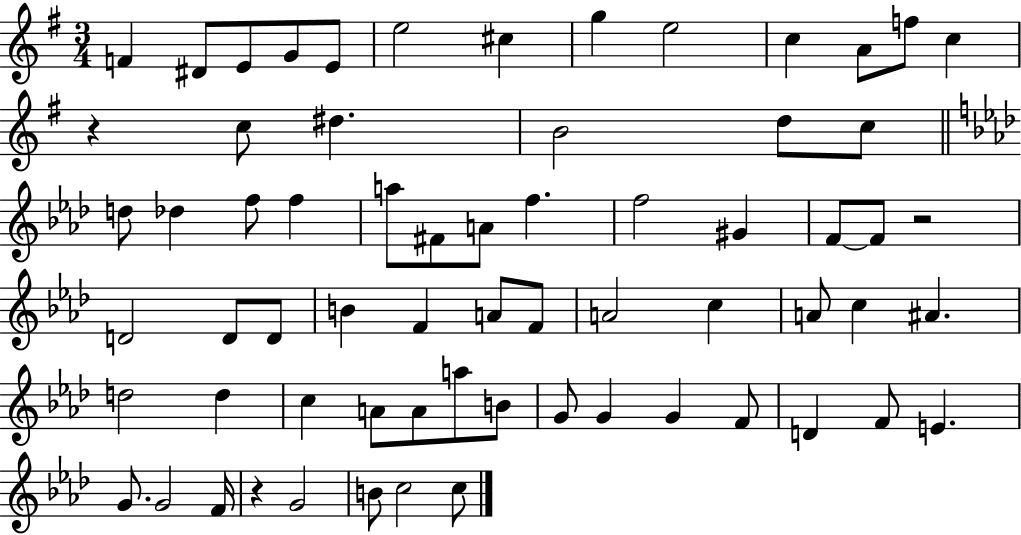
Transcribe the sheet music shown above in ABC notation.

X:1
T:
M:3/4
L:1/8
K:G
=F2 ^D E G E | e4 ^c2 | g2 e4 | c2 A =f c2 |
z2 c ^d3 | B4 d c ||
K:Ab
=d _d2 f f2 | =a ^F =A =f3 | f4 ^G2 | F- F z4 |
=D4 =D =D | =B2 F2 =A F | =A4 c2 | =A c2 ^A3 |
=d4 =d2 | c2 =A =A =a =B | G G2 G2 F | =D2 F =E3 |
G3/2 G4 F/2 | z2 G4 | =B c4 c |]